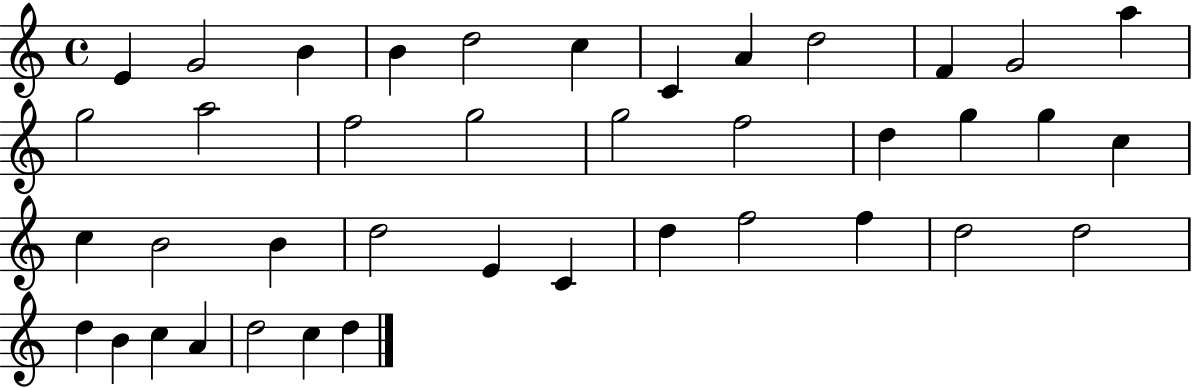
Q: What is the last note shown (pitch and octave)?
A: D5